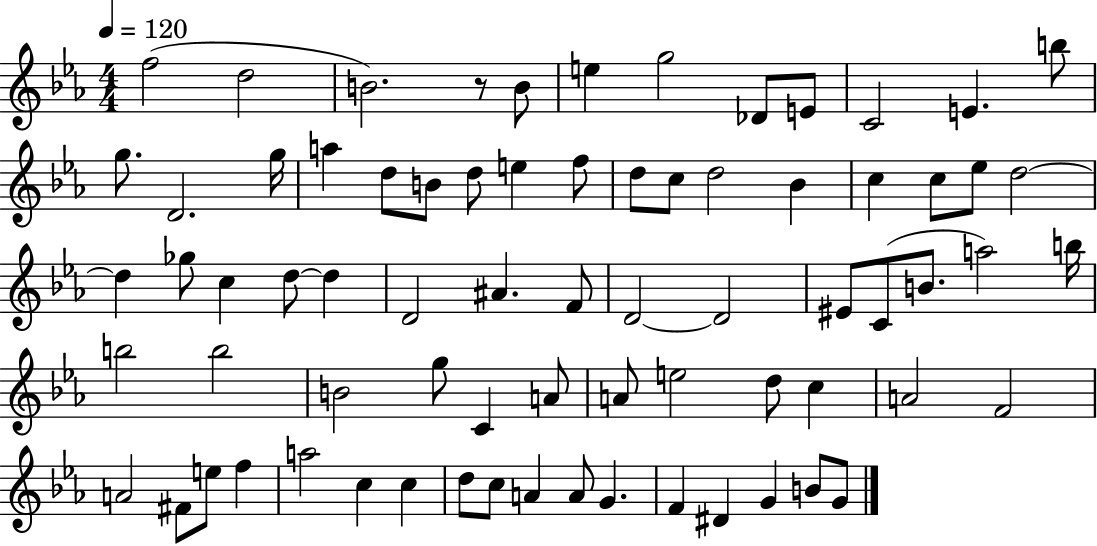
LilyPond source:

{
  \clef treble
  \numericTimeSignature
  \time 4/4
  \key ees \major
  \tempo 4 = 120
  f''2( d''2 | b'2.) r8 b'8 | e''4 g''2 des'8 e'8 | c'2 e'4. b''8 | \break g''8. d'2. g''16 | a''4 d''8 b'8 d''8 e''4 f''8 | d''8 c''8 d''2 bes'4 | c''4 c''8 ees''8 d''2~ | \break d''4 ges''8 c''4 d''8~ d''4 | d'2 ais'4. f'8 | d'2~ d'2 | eis'8 c'8( b'8. a''2) b''16 | \break b''2 b''2 | b'2 g''8 c'4 a'8 | a'8 e''2 d''8 c''4 | a'2 f'2 | \break a'2 fis'8 e''8 f''4 | a''2 c''4 c''4 | d''8 c''8 a'4 a'8 g'4. | f'4 dis'4 g'4 b'8 g'8 | \break \bar "|."
}